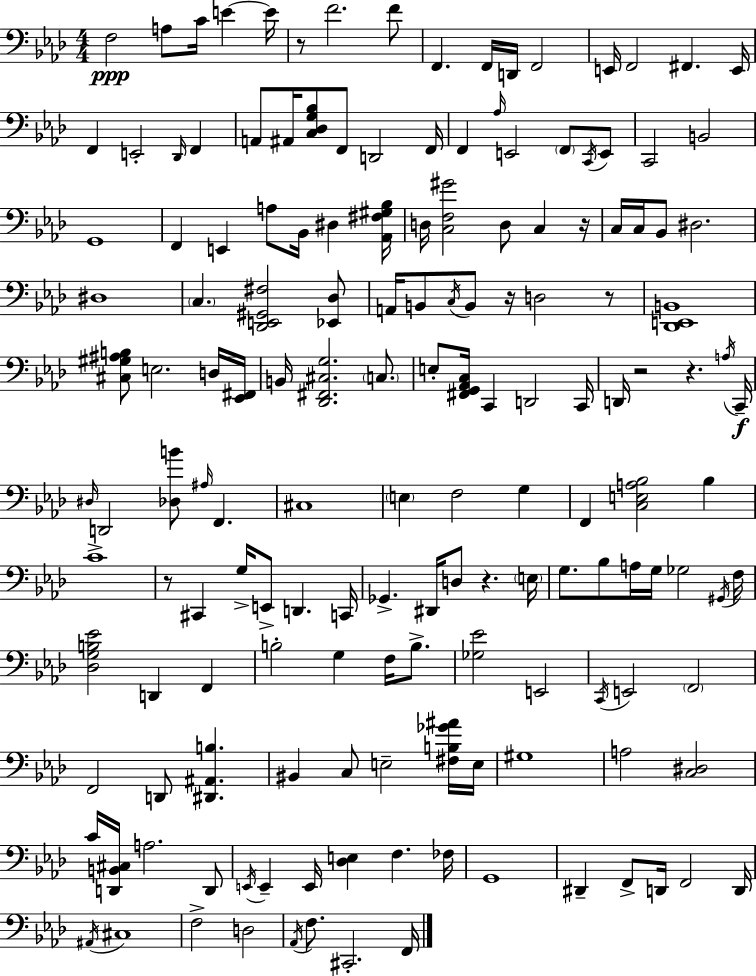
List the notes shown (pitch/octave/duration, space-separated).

F3/h A3/e C4/s E4/q E4/s R/e F4/h. F4/e F2/q. F2/s D2/s F2/h E2/s F2/h F#2/q. E2/s F2/q E2/h {Db2/s} F2/q A2/e A#2/s [C3,Db3,G3,Bb3]/e F2/e D2/h F2/s F2/q {Ab3/s} E2/h F2/e {C2/s} E2/e C2/h B2/h G2/w F2/q E2/q A3/e Bb2/s D#3/q [Ab2,F#3,G#3,Bb3]/s D3/s [C3,F3,G#4]/h D3/e C3/q R/s C3/s C3/s Bb2/e D#3/h. D#3/w C3/q. [Db2,E2,G#2,F#3]/h [Eb2,Db3]/e A2/s B2/e {C3/s} B2/e R/s D3/h R/e [Db2,E2,B2]/w [C#3,G#3,A#3,B3]/e E3/h. D3/s [Eb2,F#2]/s B2/s [Db2,F#2,C#3,G3]/h. C3/e. E3/e [F#2,G2,Ab2,C3]/s C2/q D2/h C2/s D2/s R/h R/q. {A3/s} C2/s {D#3/s} D2/h [Db3,B4]/e {A#3/s} F2/q. C#3/w E3/q F3/h G3/q F2/q [C3,E3,A3,Bb3]/h Bb3/q C4/w R/e C#2/q G3/s E2/e D2/q. C2/s Gb2/q. D#2/s D3/e R/q. E3/s G3/e. Bb3/e A3/s G3/s Gb3/h {G#2/s} F3/s [Db3,G3,B3,Eb4]/h D2/q F2/q B3/h G3/q F3/s B3/e. [Gb3,Eb4]/h E2/h {C2/s} E2/h F2/h F2/h D2/e [D#2,A#2,B3]/q. B#2/q C3/e E3/h [F#3,B3,Gb4,A#4]/s E3/s G#3/w A3/h [C3,D#3]/h C4/s [D2,B2,C#3]/s A3/h. D2/e {E2/s} E2/q E2/s [Db3,E3]/q F3/q. Fb3/s G2/w D#2/q F2/e D2/s F2/h D2/s {A#2/s} C#3/w F3/h D3/h {Ab2/s} F3/e. C#2/h. F2/s